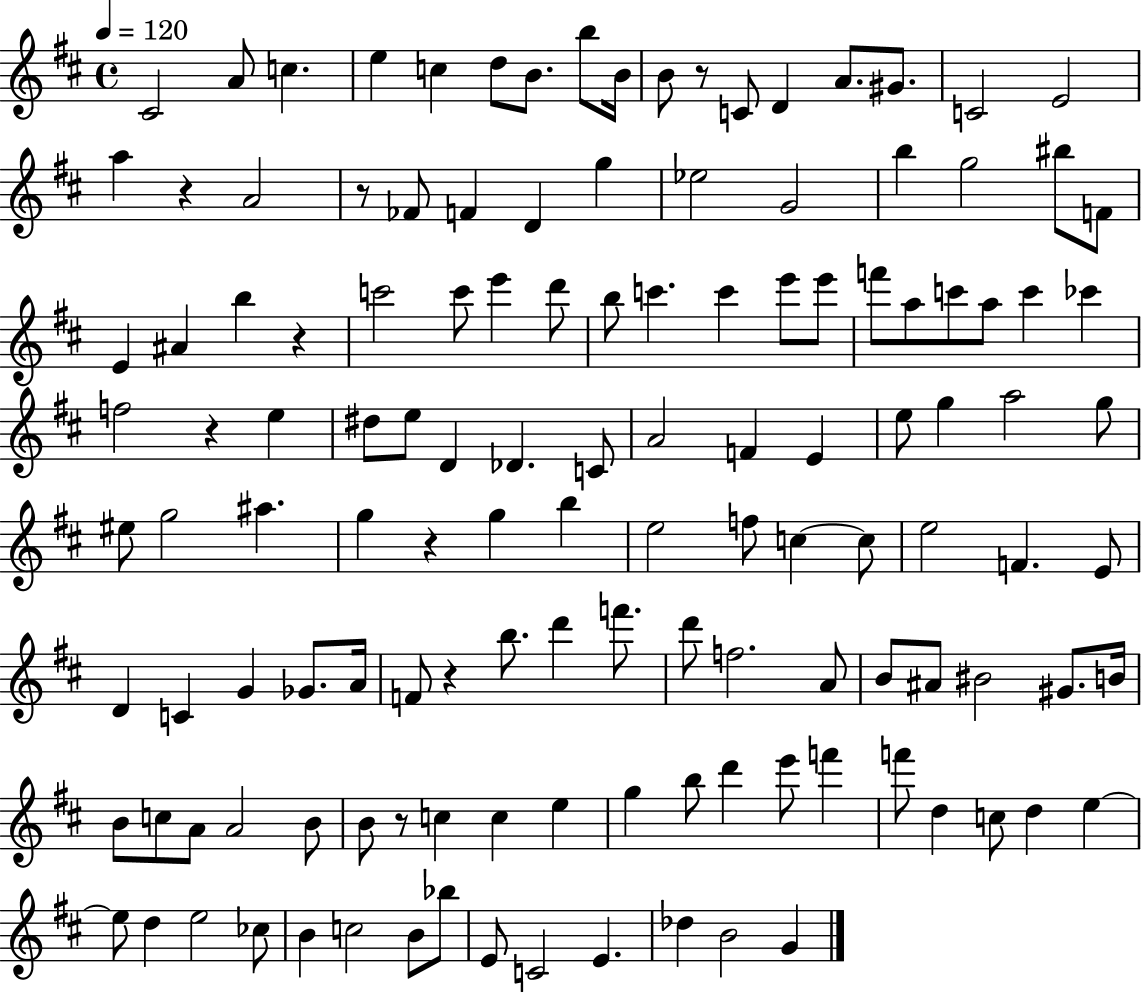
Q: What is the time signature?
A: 4/4